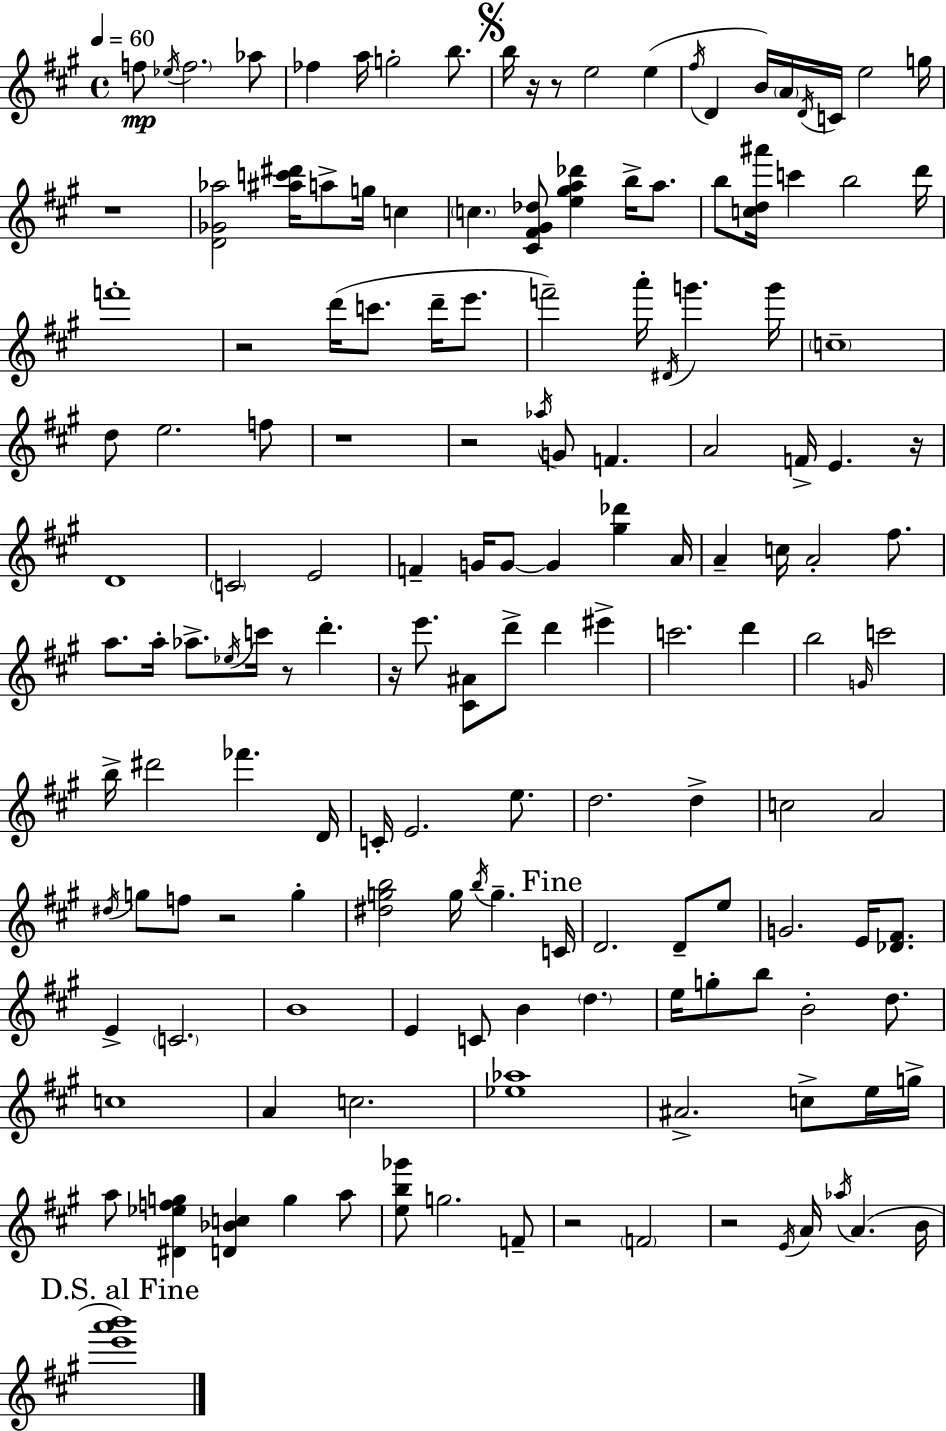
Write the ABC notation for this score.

X:1
T:
M:C
L:1/8
Q:1/4=60
K:A
!mp!=f {/_e/2} =f6 _a | _f2 a/2 .=g4 b3/2 !segno!| b/2 z/2 z e4 (e2 | {/f/2} D2 B/2) A/2 {/D/2} =C/2 e4 =g/2 |
z8 | [D_G_a]4 [^a=c'^d']/2 !accent!=a =g/2 =c2 | =c3 [^CFG_d] [ega_d']2 !accent!b/2 a3/2 | b [=cd^a']/2 =c'2 b4 d'/2 |
.=f'8 | z4 (d'/2 =c'3/2 !tenuto!d'/2 e'3/2 | !tenuto!=f'4) .a'/2 {/^D/2} =g'3 =g'/2 | !tenuto!=c8 |
d e6 =f | z8 | z4 {/_a/2} =G =F3 | A4 !accent!=F/2 E3 z/2 |
D8 | =C4 E4 | !tenuto!=F2 =G/2 =G- =G2 [^g_d']2 A/2 | !tenuto!A2 =c/2 .A4 f3/2 |
a3/2 .a/2 !accent!_a3/2 {/_e/2} =c'/2 z .d'3 | z/2 e'3/2 [C^A] !accent!d' d'2 !accent!^e'2 | =c'6 d'2 | b4 {=G/2} =c'4 |
!accent!b/2 ^d'4 _f'3 =D/2 | .=C/2 E6 e3/2 | d6 !accent!d2 | =c4 A4 |
{/^d/2} =g =f z4 .=g2 | [^d=gb]4 =g/2 {/b/2} !tenuto!=g3 =C/2 "^Fine"| D6 !tenuto!D e | =G6 E/2 [_DF]3/2 |
!accent!E2 =C6 | B8 | E2 =C B2 d3 | e/2 .=g b .B4 d3/2 |
=c8 | A2 =c6 | [_e_a]8 | !accent!^A6 !accent!=c e/2 !accent!=g/2 |
a [^D_e=f=g]2 [=D_B=c]2 =g2 a | [eb_g'] =g6 !tenuto!=F | z4 =F4 | z4 {/E/2} A/2 {/_a/2} (=A3 B/2 |
[e'a'b']8) "^D.S. al Fine"|]